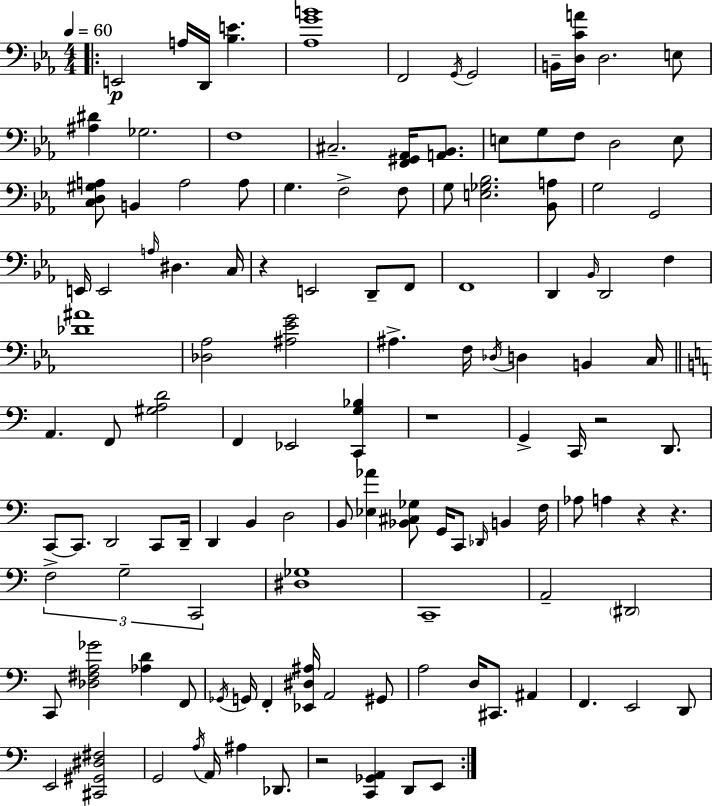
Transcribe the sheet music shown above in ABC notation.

X:1
T:
M:4/4
L:1/8
Q:1/4=60
K:Eb clef=bass
|: !p!=E,,4 =A,/2 D,,/2 [B,=E]3 | [A,G=B]8 | F,,4 {/G,,/2} G,,4 | !tenuto!=B,,/2 [D,C=A]/2 D,6 =E, |
[^A,^D]2 _G,6 | F,8 | !tenuto!^C,6 [F,,^G,,A,,]/2 [=A,,B,,]3/2 | =E, G, F, D,4 =E, |
[C,D,^G,=A,] =B,,2 =A,4 =A, | G,3 !accent!F,4 F, | G, [=E,_G,B,]6 [B,,=A,] | G,4 G,,4 |
=E,,/2 =E,,4 {=A,/2} ^D,3 C,/2 | z2 =E,,4 !tenuto!D,, F,, | F,,8 | D,,2 {B,,/2} D,,4 F,2 |
[_D^A]8 | [_D,A,]4 [^A,EG]4 | !accent!^A,3 F,/2 {/_D,/2} =D,2 =B,,2 C,/2 ||
K:C clef=bass
A,,3 F,, [^G,A,D]4 | F,,2 _E,,4 [C,,G,_B,]2 | z8 | !accent!G,,2 C,,/2 z4 D,,3/2 |
C,,- C,,3/2 D,,4 C,, !tenuto!D,,/2 | D,,2 B,,2 D,4 | B,, [_E,_A]2 [_B,,^C,_G,] =G,,/2 =C,, {_D,,/2} =B,,2 F,/2 | _A, =A,2 z2 z3 |
(3!accent!F,4 !tenuto!G,4 C,,4 | [^D,_G,]8 | !tenuto!C,,8 | !tenuto!A,,4 ^D,,4 |
C,, [_D,^F,A,_G]4 [_A,=D]2 =F,, | {/_G,,/2} =G,,/2 .F,,2 [_E,,^D,^A,]/2 =A,,4 ^G,, | A,4 D,/2 ^C,,3/2 ^A,,2 | F,,3 E,,4 D,, |
E,,4 [^C,,^G,,^D,^F,]4 | G,,4 {/A,/2} A,,/2 ^A,2 _D,,3/2 | z4 [C,,_G,,A,,]2 D,, E,, :|